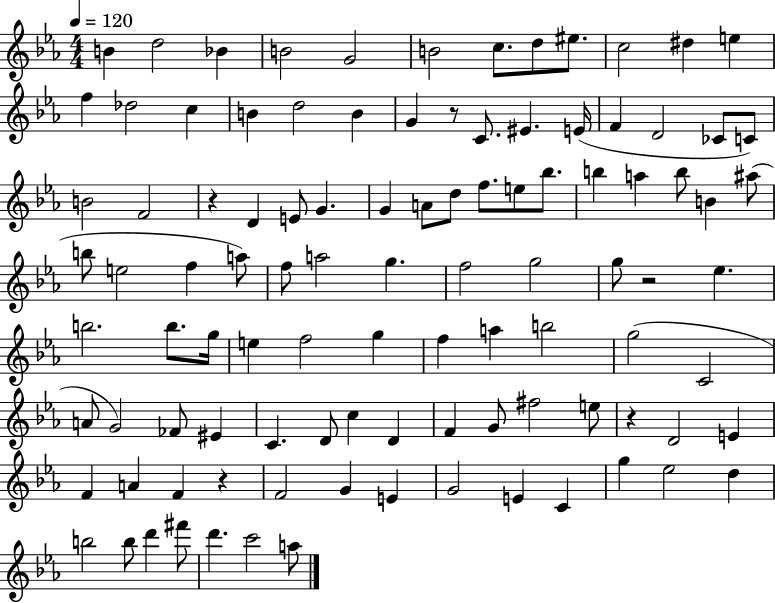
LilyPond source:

{
  \clef treble
  \numericTimeSignature
  \time 4/4
  \key ees \major
  \tempo 4 = 120
  b'4 d''2 bes'4 | b'2 g'2 | b'2 c''8. d''8 eis''8. | c''2 dis''4 e''4 | \break f''4 des''2 c''4 | b'4 d''2 b'4 | g'4 r8 c'8. eis'4. e'16( | f'4 d'2 ces'8 c'8) | \break b'2 f'2 | r4 d'4 e'8 g'4. | g'4 a'8 d''8 f''8. e''8 bes''8. | b''4 a''4 b''8 b'4 ais''8( | \break b''8 e''2 f''4 a''8) | f''8 a''2 g''4. | f''2 g''2 | g''8 r2 ees''4. | \break b''2. b''8. g''16 | e''4 f''2 g''4 | f''4 a''4 b''2 | g''2( c'2 | \break a'8 g'2) fes'8 eis'4 | c'4. d'8 c''4 d'4 | f'4 g'8 fis''2 e''8 | r4 d'2 e'4 | \break f'4 a'4 f'4 r4 | f'2 g'4 e'4 | g'2 e'4 c'4 | g''4 ees''2 d''4 | \break b''2 b''8 d'''4 fis'''8 | d'''4. c'''2 a''8 | \bar "|."
}